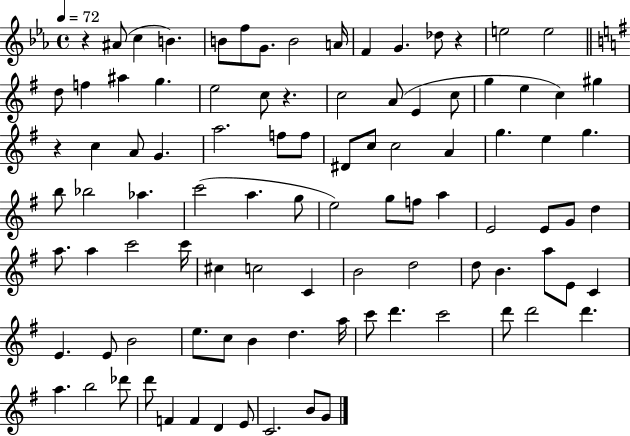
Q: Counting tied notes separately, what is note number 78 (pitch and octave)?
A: D6